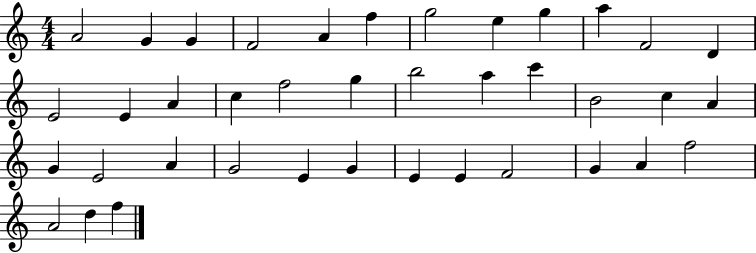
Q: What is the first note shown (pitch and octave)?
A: A4